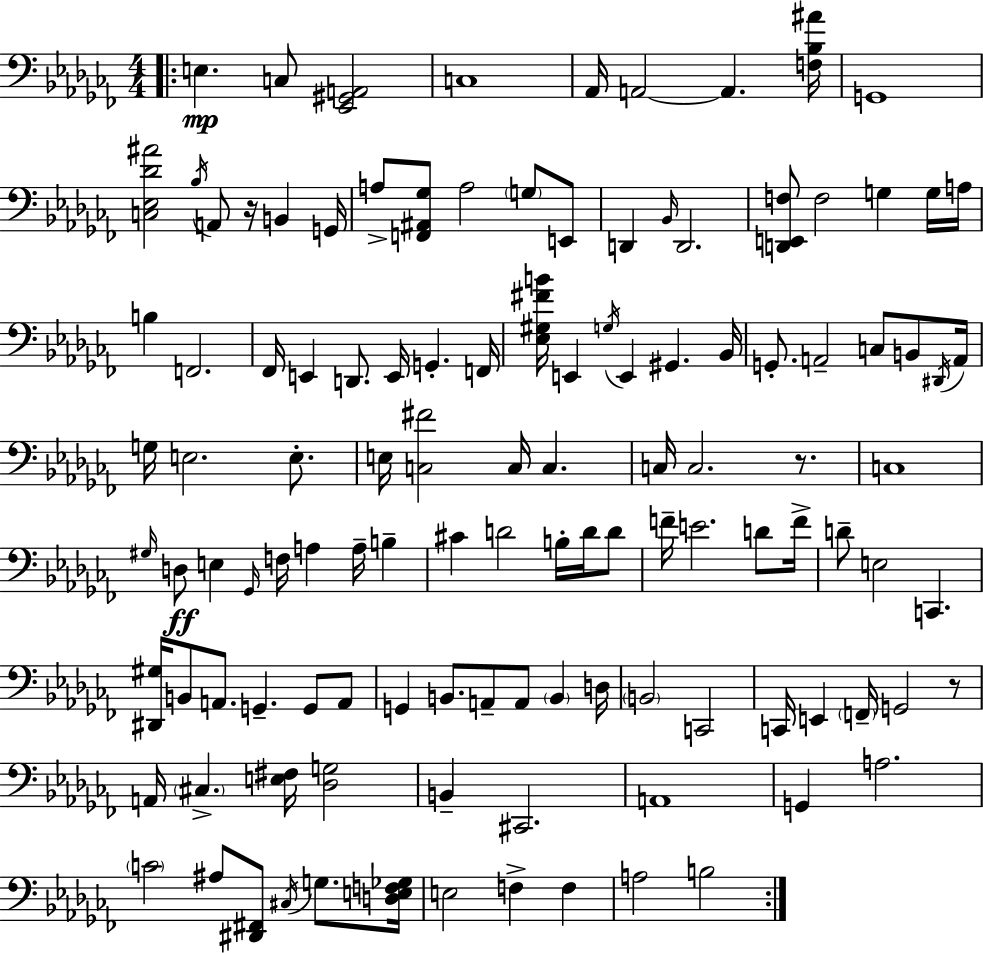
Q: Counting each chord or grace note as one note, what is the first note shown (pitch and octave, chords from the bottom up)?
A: E3